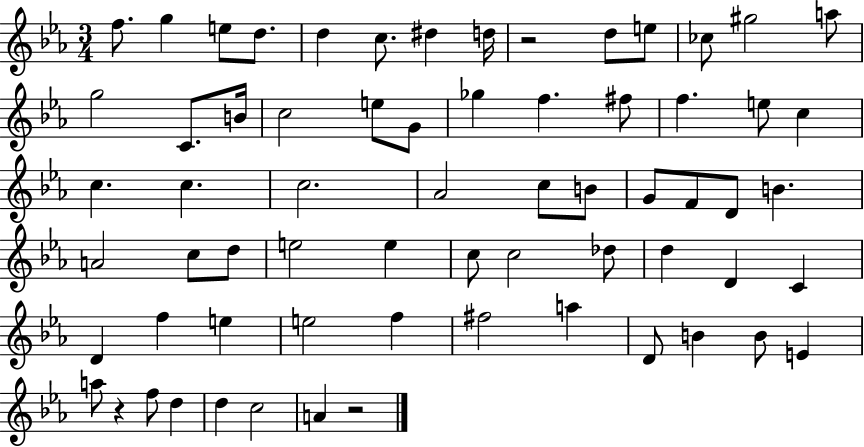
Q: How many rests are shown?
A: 3